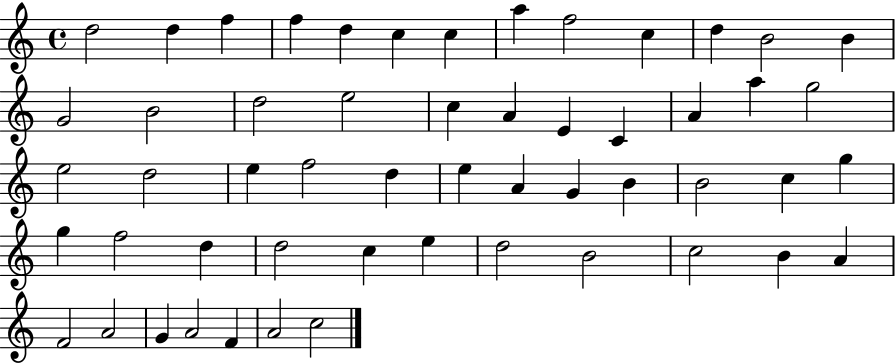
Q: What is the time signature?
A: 4/4